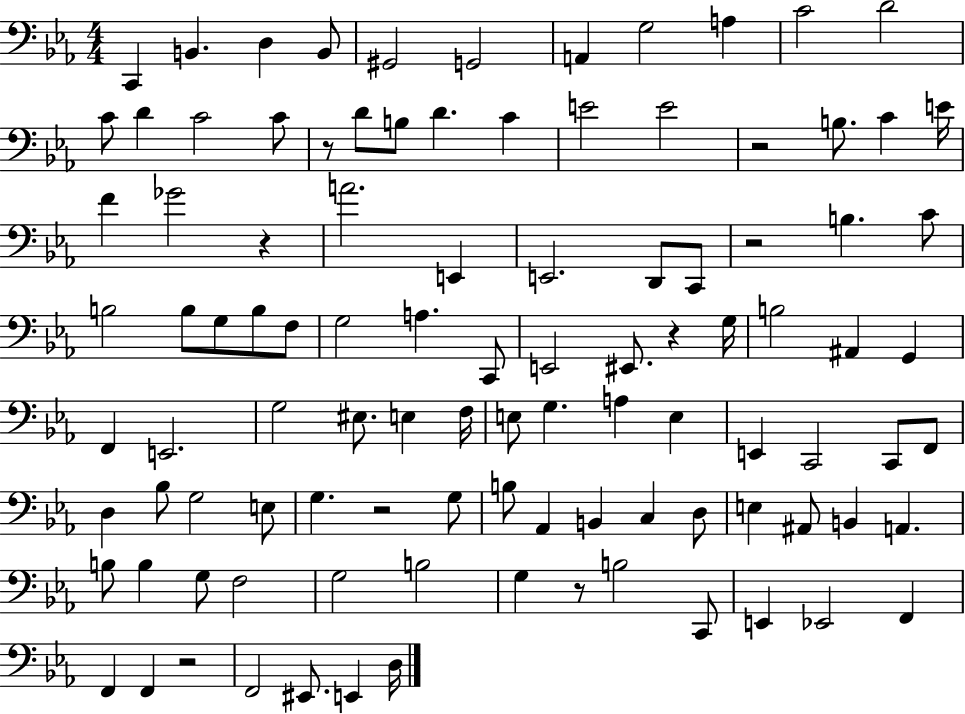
X:1
T:
M:4/4
L:1/8
K:Eb clef=bass
C,,2 =B,,3 D,2 =B,, | ^G,,4 =G,,4 | =A,,2 G,4 =A,2 | C4 D4 |
C D2 C4 C | z D =B, D3 C2 | =E4 =E4 | z4 =B,3/2 C2 =E/2 |
F2 _G4 z2 | =A6 =E,,2 | =E,,6 D,, C,, | z4 =B,3 C |
=B,4 =B, G, =B, F, | G,4 =A,3 C,, | =E,,4 ^E,,3/2 z2 G,/2 | =B,4 ^A,,2 G,,2 |
F,,2 =E,,6 | G,4 ^E,3/2 =E,2 F,/2 | =E, G,3 =A,2 =E,2 | =E,,2 C,,4 C,, F,, |
D,2 B, G,4 =E, | G,3 z4 G, | =B, A,,2 =B,,2 C,2 D, | =E,2 ^A,, =B,,2 =A,,3 |
=B, =B,2 G, F,4 | G,4 =B,4 | G,2 z =B,4 C,, | =E,,2 _E,,4 F,,2 |
F,,2 F,,2 z4 | F,,4 ^E,,3/2 =E,,2 D,/2 |]